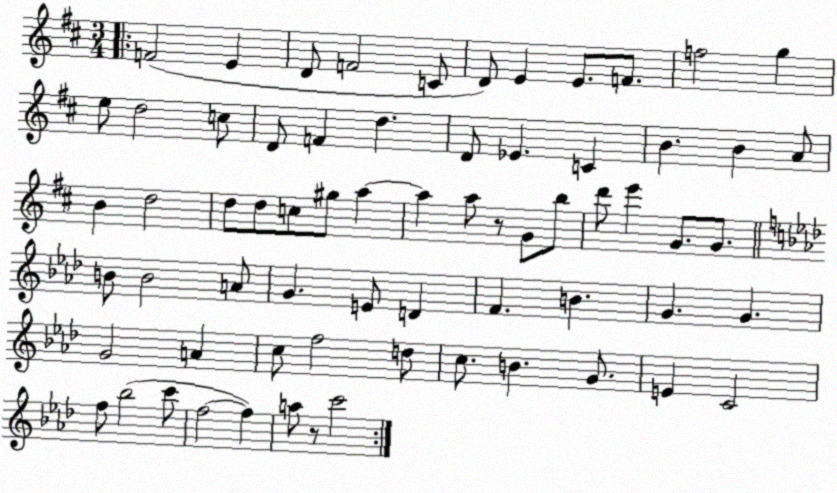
X:1
T:
M:3/4
L:1/8
K:D
|: (=F4 E2 | D =F4 =C | D) E2 E3/2 =F3/2 | =f4 g2 |
e d4 =c | D =F2 d3 | D _E3 =C2 | B3 B2 A |
B2 d4 | d d =c ^g a2- | a2 a z G b | d' e'2 G3/2 G3/2 ||
K:Ab
=B =B4 =A | G3 =E =D2 | F3 =B3 | G3 G3 |
G4 =A2 | c f4 =d | c3/2 =B3 G3/2 | =E2 C4 |
f (b4 c' | f4- f2) | =a z c'4 :|